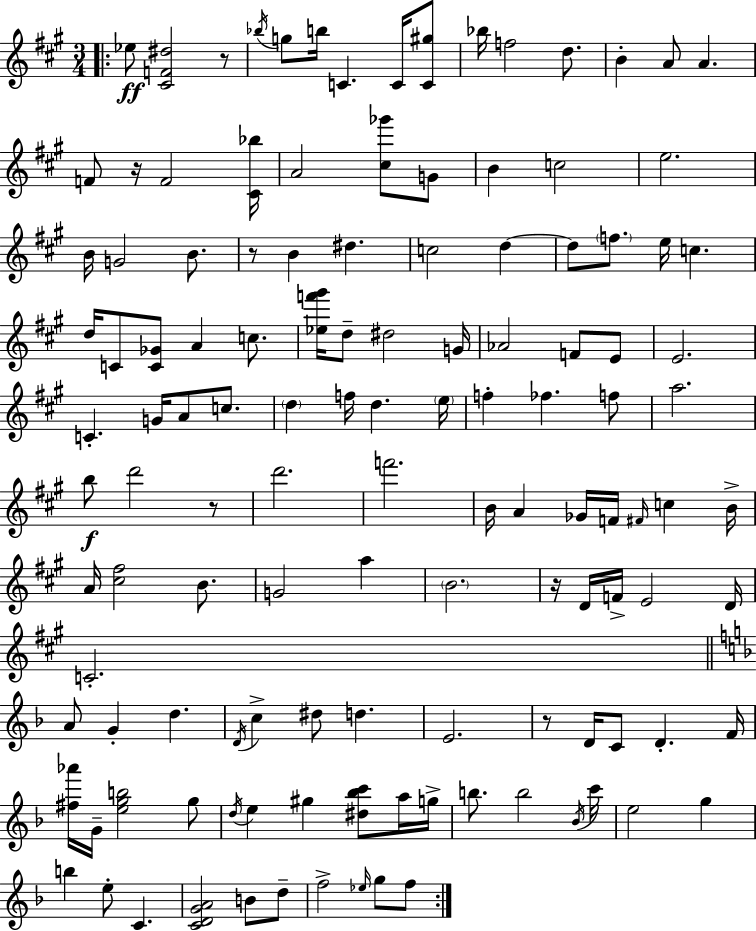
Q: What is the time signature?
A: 3/4